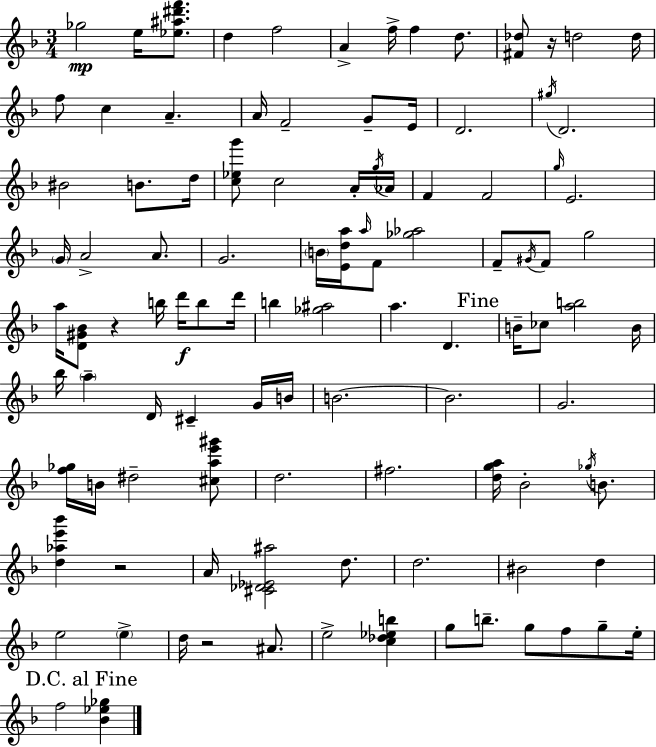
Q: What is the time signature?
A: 3/4